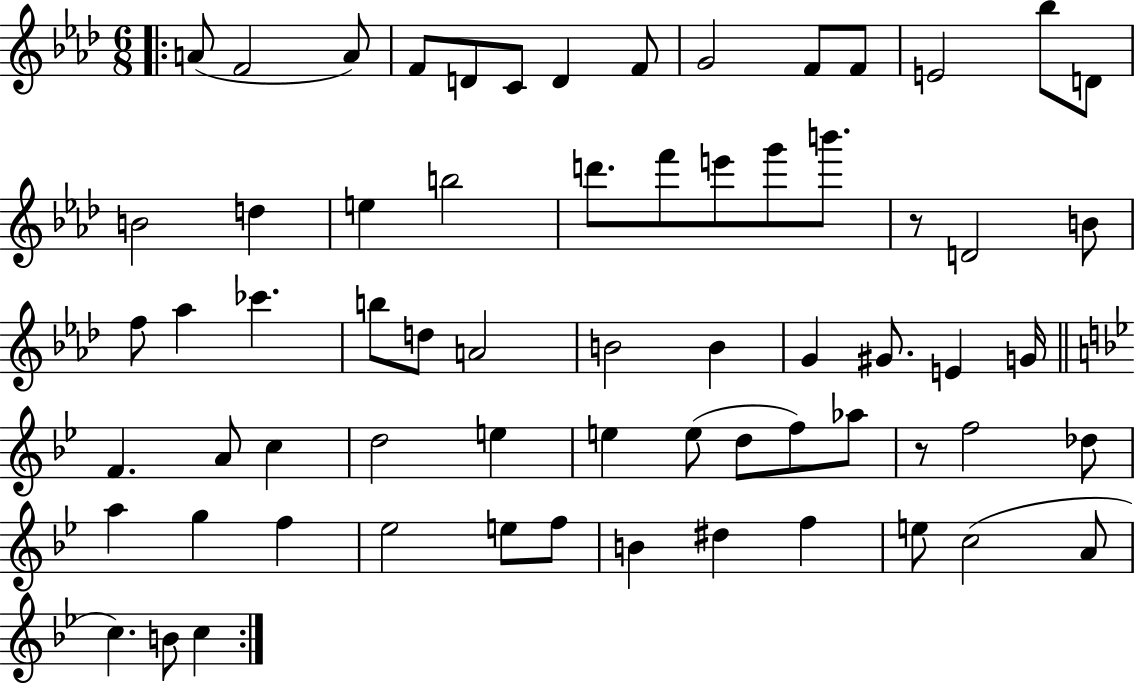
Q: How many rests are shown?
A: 2